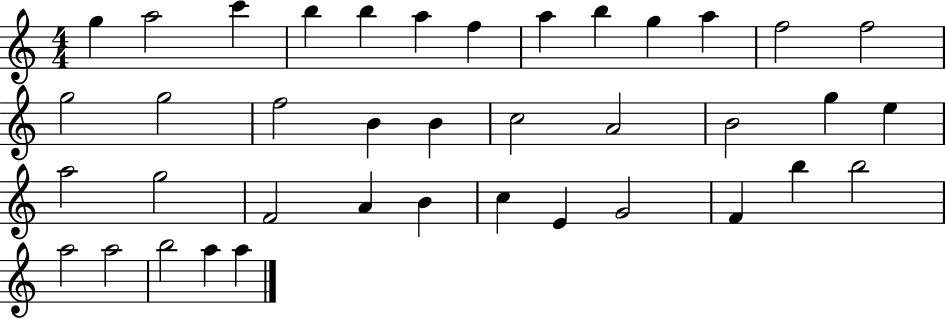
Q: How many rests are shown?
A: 0